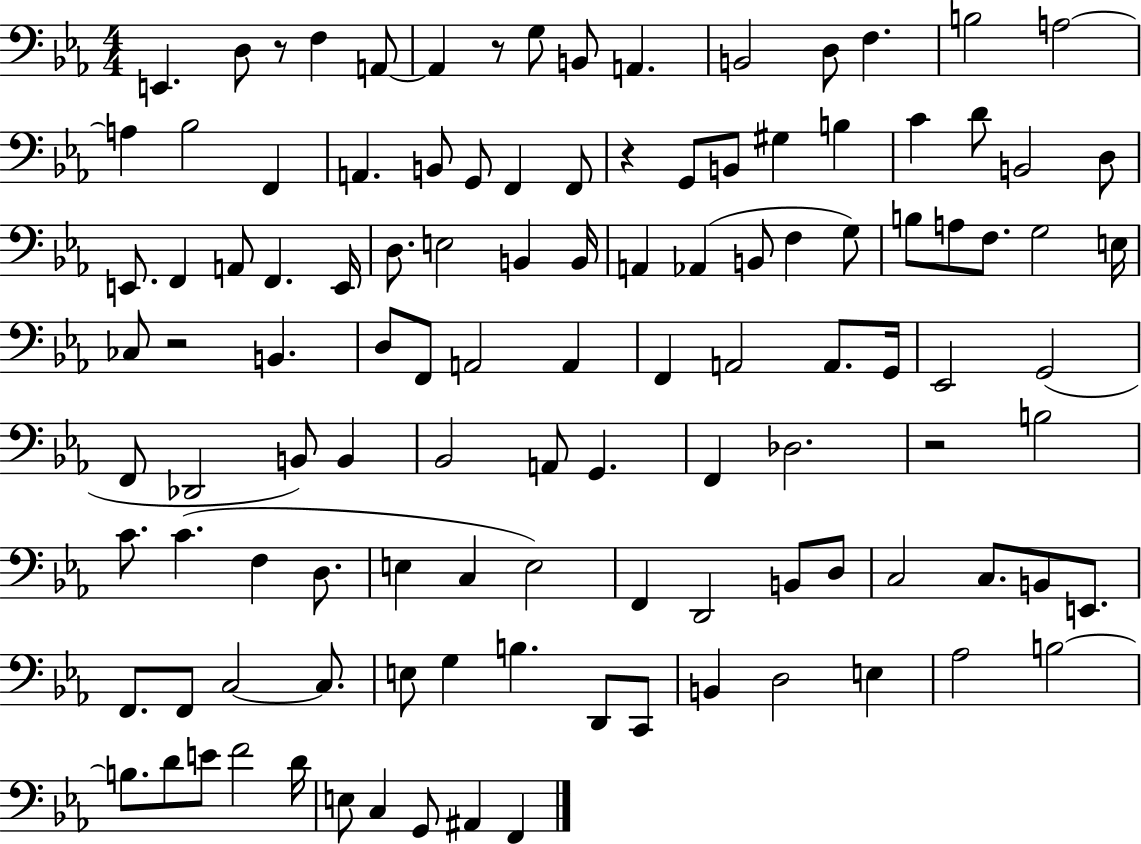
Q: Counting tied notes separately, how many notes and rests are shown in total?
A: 114